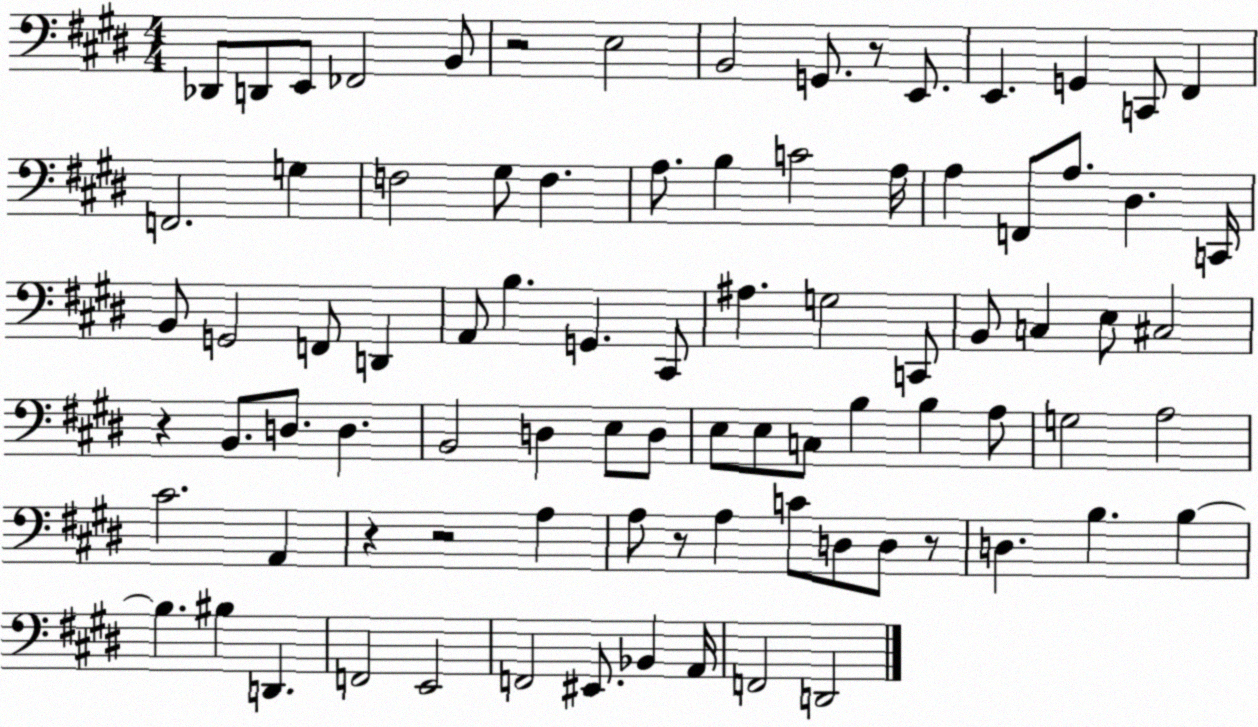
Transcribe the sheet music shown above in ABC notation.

X:1
T:
M:4/4
L:1/8
K:E clef=bass
_D,, =D,, E,, _F,,4 B,, | z4 E,4 | B,,4 =G,,3/2 z E,,3/2 | E,,3 =G,,2 =C,, F,,2 |
=F,,6 =G,2 | =F,4 G, =F,3 | A,3/2 B,2 =C4 A,/2 | A,2 =F,, A,3/2 D,3 =C,,/2 |
B,, =G,,4 =F,, =D,,2 | A,, B,3 =G,,3 C,, | ^A,3 =G,4 =C,, | B,, =C,2 E, ^C,4 |
z2 B,,3/2 =D,3/2 =D,3 | B,,4 =D,2 E, =D, | E, E, =C, B,2 B,2 A, | =G,4 A,4 |
C6 A,,2 | z2 z4 A,2 | A, z A,2 =C =D, =D, z | =D,3 B,3 B,2- |
B,3 ^B,2 =D,,3 | =F,,4 E,,4 | =F,,4 ^E,,3/2 _B,,2 A,,/2 | =F,,4 =D,,4 |]